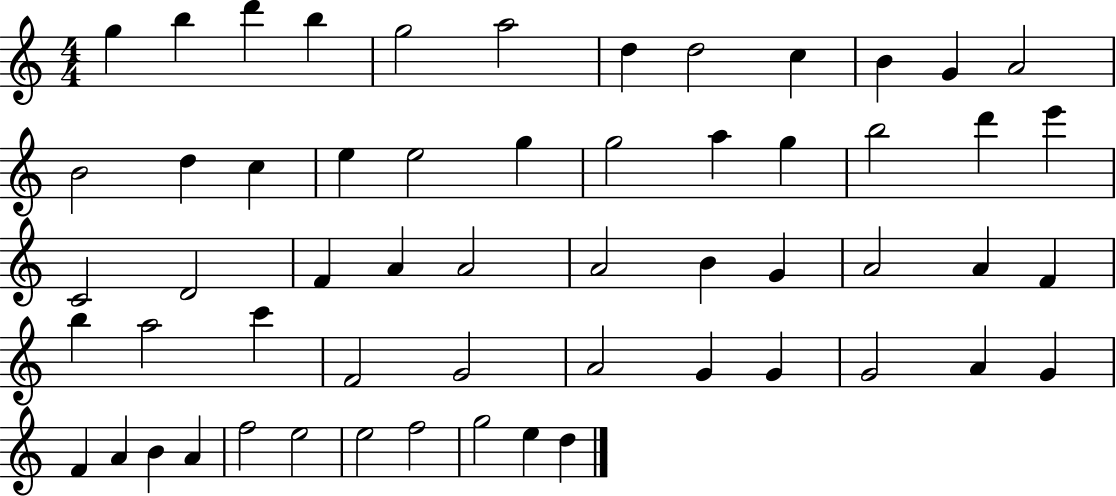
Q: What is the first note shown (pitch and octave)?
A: G5